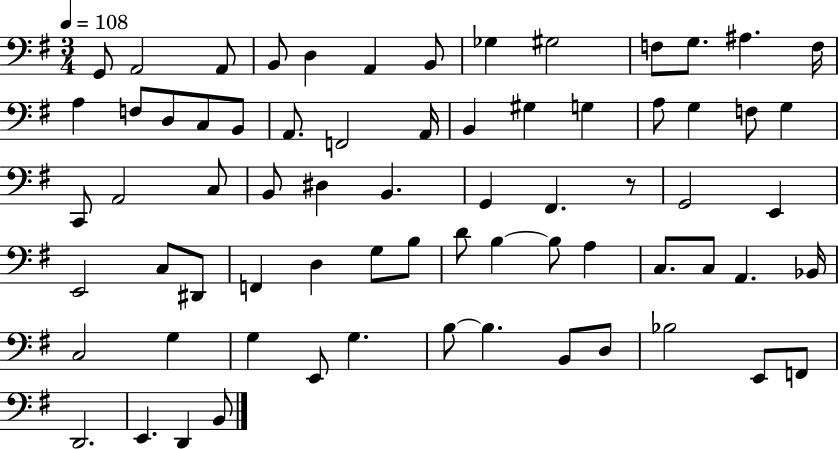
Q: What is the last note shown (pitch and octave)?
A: B2